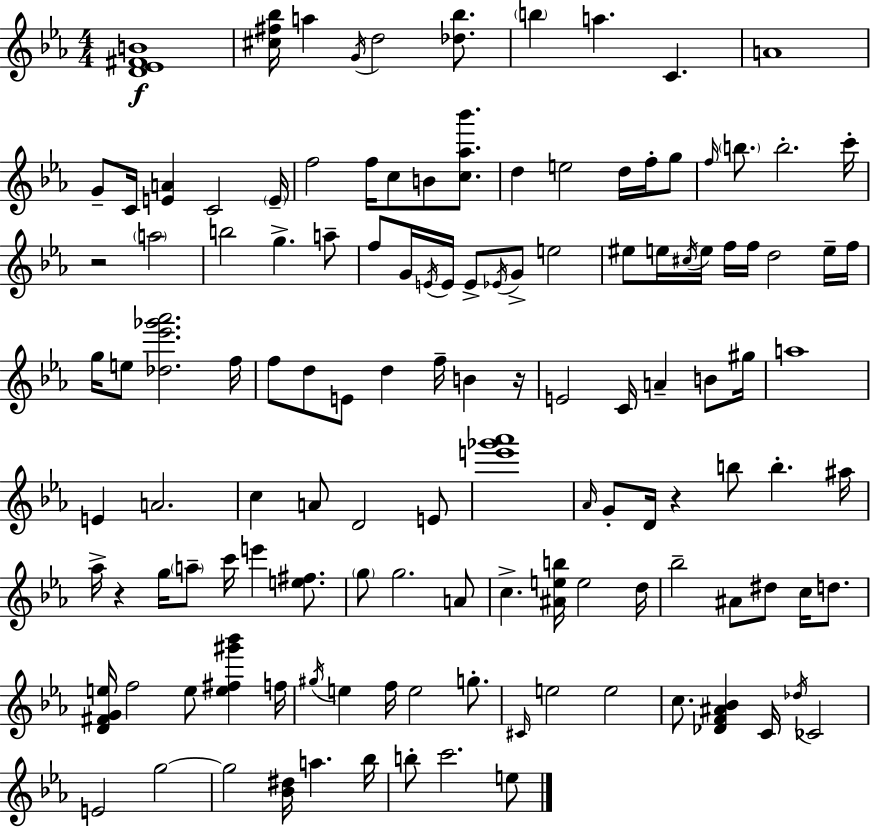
{
  \clef treble
  \numericTimeSignature
  \time 4/4
  \key ees \major
  <d' ees' fis' b'>1\f | <cis'' fis'' bes''>16 a''4 \acciaccatura { g'16 } d''2 <des'' bes''>8. | \parenthesize b''4 a''4. c'4. | a'1 | \break g'8-- c'16 <e' a'>4 c'2 \parenthesize e'16-- | f''2 f''16 c''8 b'8 <c'' aes'' bes'''>8. | d''4 e''2 d''16 f''16-. g''8 | \grace { f''16 } \parenthesize b''8. b''2.-. c'''16-. | \break r2 \parenthesize a''2 | b''2 g''4.-> a''8-- | f''8 g'16 \acciaccatura { e'16 } e'16 e'8-> \acciaccatura { ees'16 } g'8-> e''2 | eis''8 e''16 \acciaccatura { cis''16 } e''16 f''16 f''16 d''2 e''16-- f''16 | \break g''16 e''8 <des'' ees''' ges''' aes'''>2. f''16 | f''8 d''8 e'8 d''4 f''16-- b'4 r16 | e'2 c'16 a'4-- b'8 gis''16 | a''1 | \break e'4 a'2. | c''4 a'8 d'2 e'8 | <e''' ges''' aes'''>1 | \grace { aes'16 } g'8-. d'16 r4 b''8 b''4.-. ais''16 | \break aes''16-> r4 g''16 \parenthesize a''8-- c'''16 e'''4 <e'' fis''>8. | \parenthesize g''8 g''2. a'8 | c''4.-> <ais' e'' b''>16 e''2 d''16 | bes''2-- ais'8 dis''8 c''16 d''8. | \break <d' fis' g' e''>16 f''2 e''8 <e'' fis'' gis''' bes'''>4 f''16 | \acciaccatura { gis''16 } e''4 f''16 e''2 g''8.-. | \grace { cis'16 } e''2 e''2 | c''8. <des' f' ais' bes'>4 c'16 \acciaccatura { des''16 } ces'2 | \break e'2 g''2~ | g''2 <bes' dis''>16 a''4. bes''16 | b''8-. c'''2. e''8 | \bar "|."
}